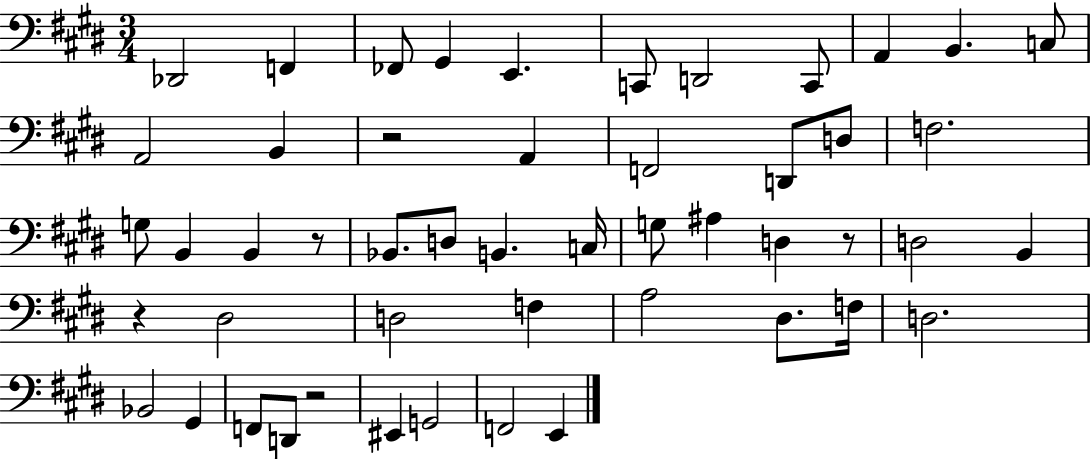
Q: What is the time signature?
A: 3/4